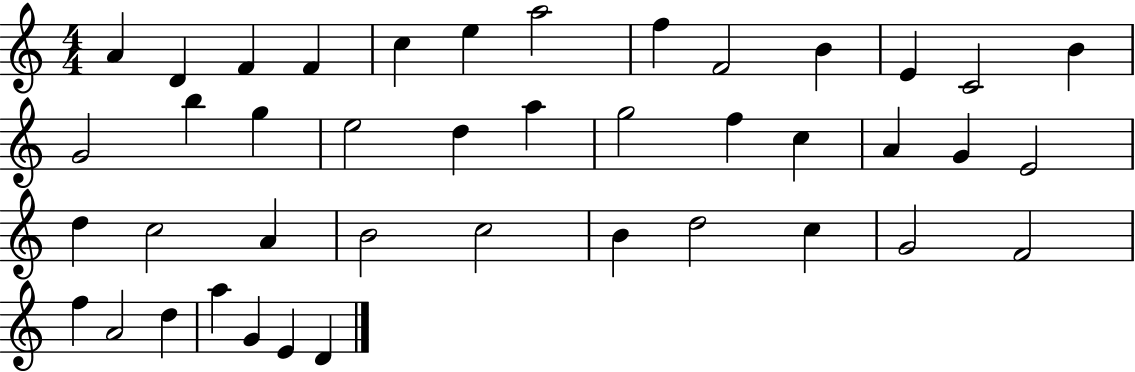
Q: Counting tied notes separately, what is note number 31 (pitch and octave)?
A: B4